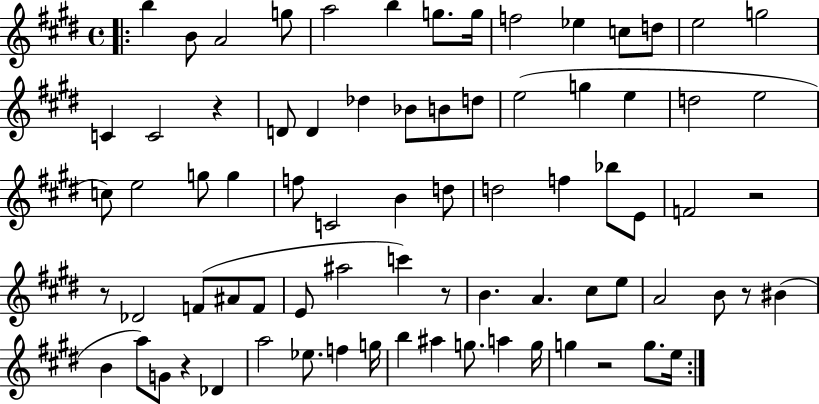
B5/q B4/e A4/h G5/e A5/h B5/q G5/e. G5/s F5/h Eb5/q C5/e D5/e E5/h G5/h C4/q C4/h R/q D4/e D4/q Db5/q Bb4/e B4/e D5/e E5/h G5/q E5/q D5/h E5/h C5/e E5/h G5/e G5/q F5/e C4/h B4/q D5/e D5/h F5/q Bb5/e E4/e F4/h R/h R/e Db4/h F4/e A#4/e F4/e E4/e A#5/h C6/q R/e B4/q. A4/q. C#5/e E5/e A4/h B4/e R/e B#4/q B4/q A5/e G4/e R/q Db4/q A5/h Eb5/e. F5/q G5/s B5/q A#5/q G5/e. A5/q G5/s G5/q R/h G5/e. E5/s